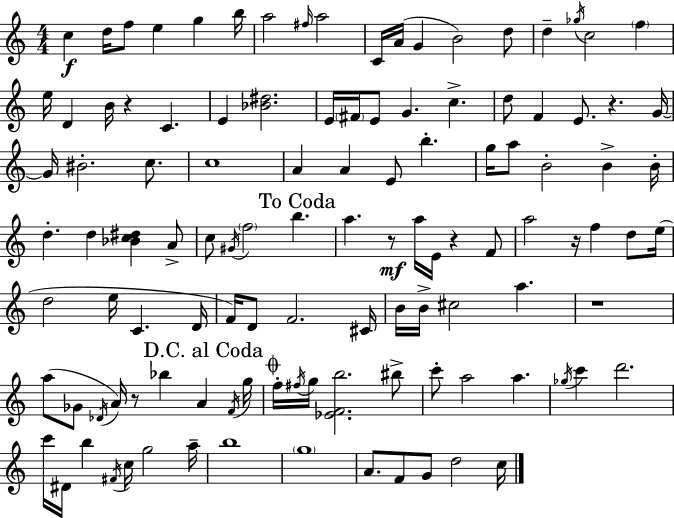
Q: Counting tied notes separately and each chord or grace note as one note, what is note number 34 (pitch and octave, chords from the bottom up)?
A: G4